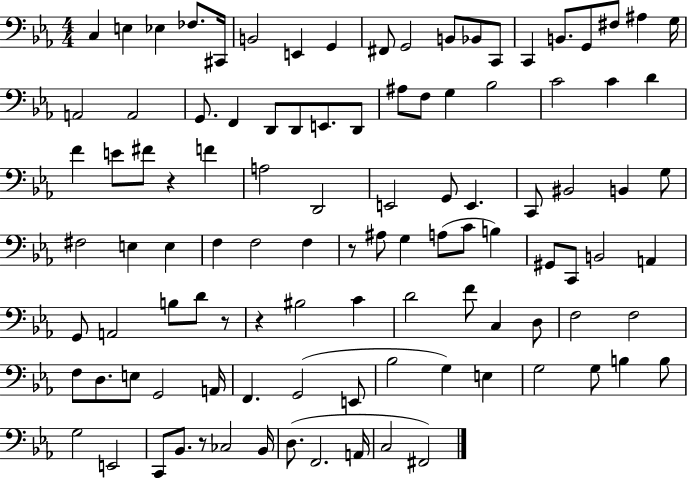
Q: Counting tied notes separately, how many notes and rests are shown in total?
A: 105